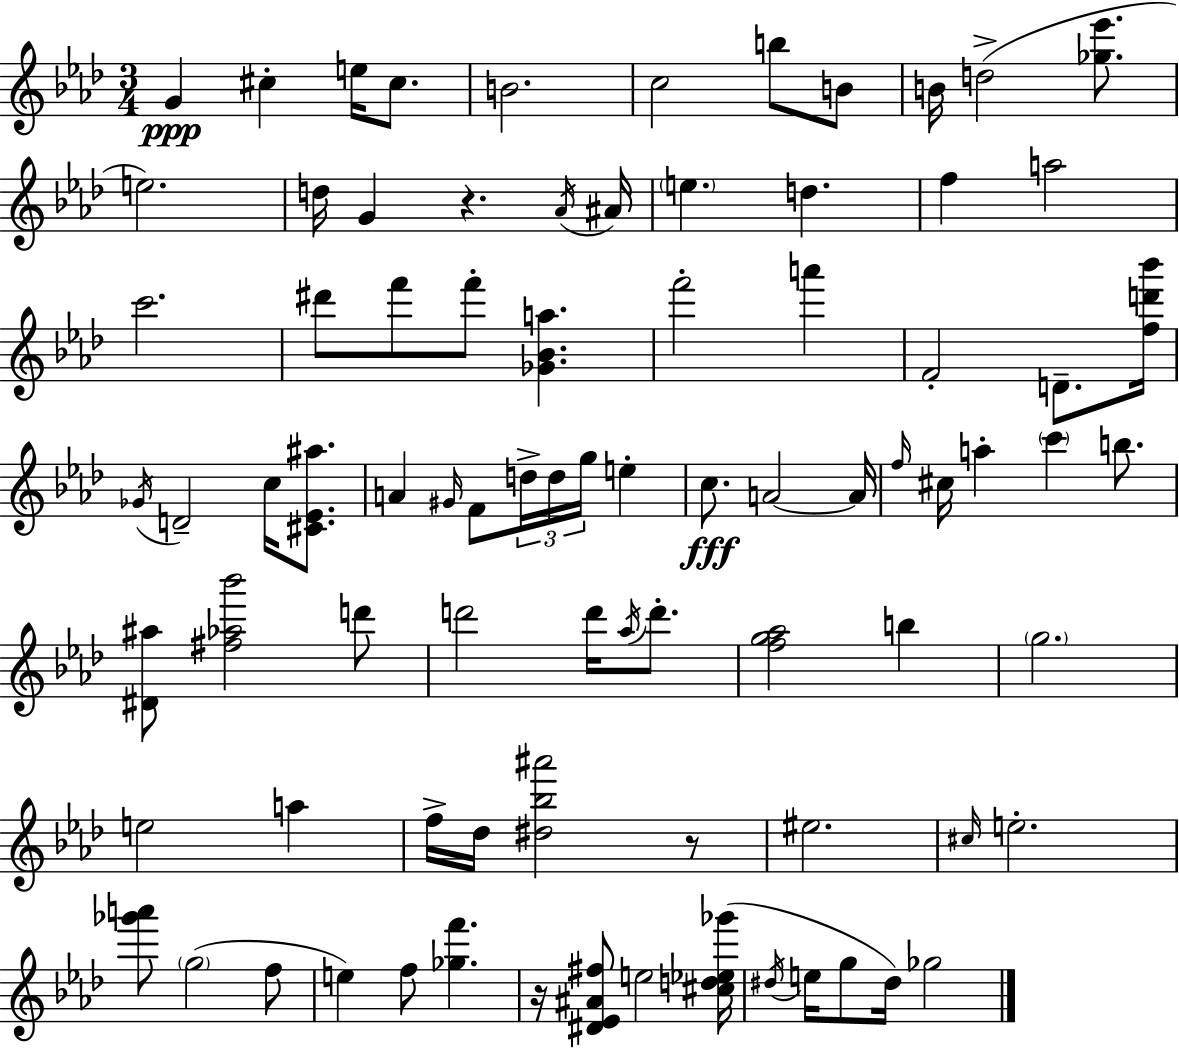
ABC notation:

X:1
T:
M:3/4
L:1/8
K:Ab
!ppp!G2 .^c2 =e/2 ^c3/2 | =B6 | c4 =b =B | =B/2 (!accent!=d4 [_ge']3/2 |
=e6) | =d/2 G2 z3 {/A/2} ^A/2 | =e3 =d3 | f2 =a4 |
c'6 | ^d' f' .f' [_GB=a]3 | .f'4 =a'2 | .F4 !tenuto!=D3/2 [f=d'b']/2 |
{/_G/2} !tenuto!=D4 c/2 [^CE^a]3/2 | =A2 {^G/2} F (3!accent!=d/2 =d/2 =g/2 .=e2 | !fff!c3/2 =A4- =A/2 | {f/2} ^c/2 .=a2 =c'2 =b3/2 |
[^D^a] [^f_ab']4 =d' | =d'4 =d'/2 {/a/2} .=d'3/2 | [fga]4 =b2 | g6 |
=e4 =a2 | !accent!f/2 d/2 [^db^a']4 z | ^e6 | {^c/2} .=e6 |
[_g'=a'] (=g4 f | =e2) f [_gf']3 | z/2 [^DE^A^f] =e4 ([^c=d_e_g']/2 | {/^d/2} =e/2 g ^d/2) _g4 |]